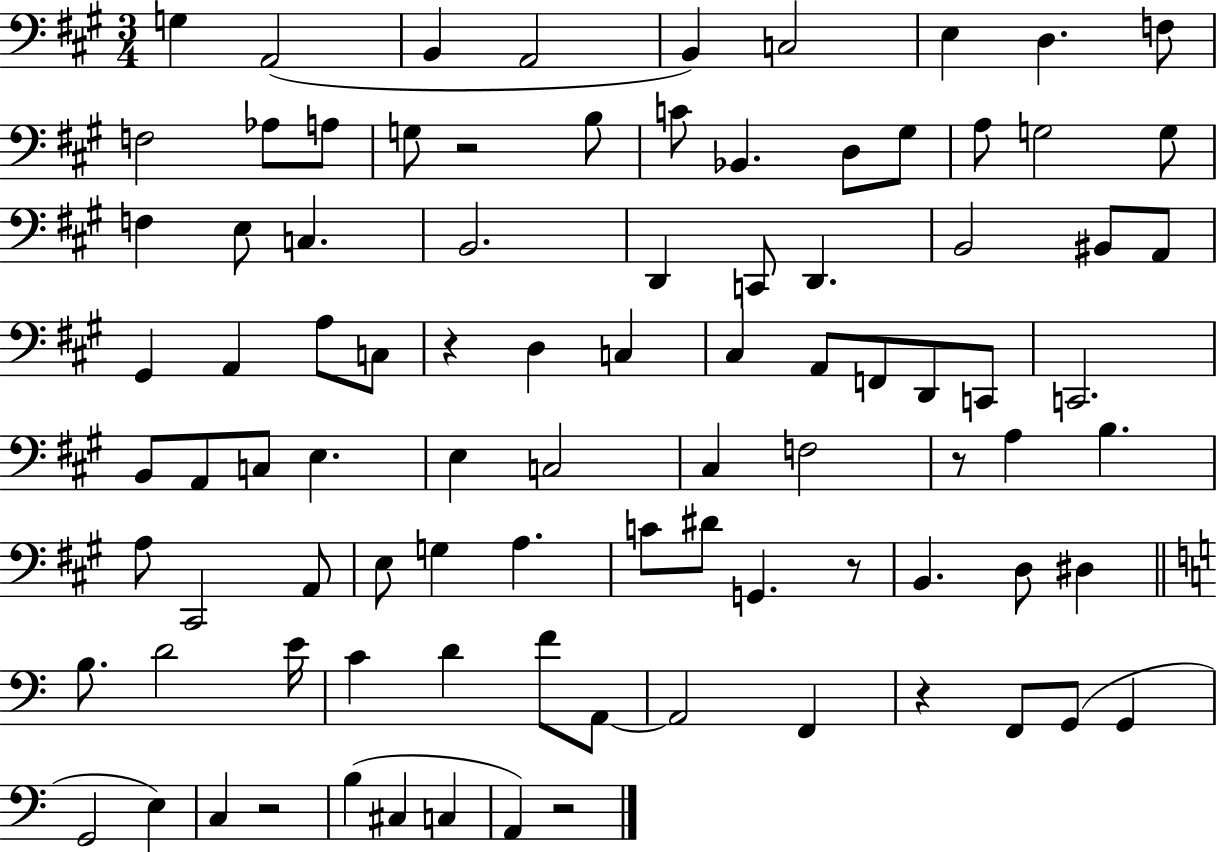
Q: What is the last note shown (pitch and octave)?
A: A2